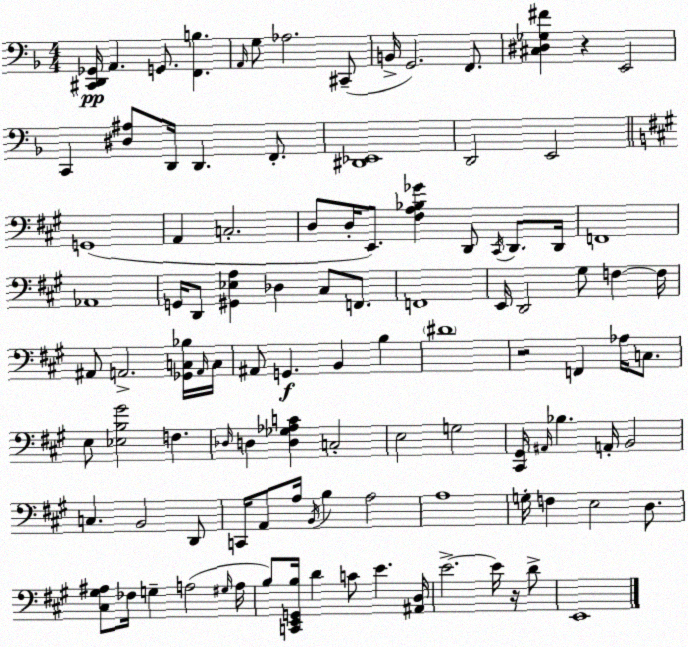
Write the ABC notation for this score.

X:1
T:
M:4/4
L:1/8
K:Dm clef=bass
!pp![^C,,D,,_G,,]/2 A,,3 =G,,3/2 [F,,=B,]3 | {A,,/2} G, _A,6 (!tenuto!^C,, | !accent!=B,,/2 G,,6) F,,3/2 | [^C,^D,_G,^F]2 z2 E,,4 |
C,,2 [^D,^A,] =D,,/2 =D,,3 .F,,3/2 | [^D,,_E,,]8 | D,,4 E,,4 ||
K:A clef=bass
(=G,,8 | A,,2 .=C,6 | D, .D,/2 E,,3/2) [F,A,_B,_G]2 D,, {/C,,/2} D,,3/2 D,,/2 | =F,,8 |
_A,,8 | =G,,/2 D,, [^G,,_E,A,]2 _D,2 C, =F,,3/2 | =F,,8 | E,,/2 D,,4 G, =F,2- =F,/2 |
^A,, !accent!=A,,6 [_G,,=C,_B,]/2 {=A,,/2} =C,/2 | ^A,, !f!=G,,3 B,,2 B,2 | ^D8 | z4 =F,,2 _A,/2 =C,3/2 |
E, [_E,B,G]4 =F,3 | {_D,/2} =D,2 [=D,_G,_A,=C]2 .=C,4 | E,4 =G,4 | [C,,G,,]/2 {^A,,/2} _B,3 .=A,,/2 =B,,4 |
=C,3 B,,4 D,, | =C,,/2 A,, A,/2 {/B,,/2} B,2 A,4 | A,8 | .=G,/2 =F,2 E,4 D,3/2 |
[C,G,^A,] _F,/2 !tenuto!=G,2 (=A,4 {^G,/2} =A,/2 | B,) [=C,,E,,=G,,B,]/2 D2 =C E3 [^A,,D,]/2 | !accent!E6- E/2 z/2 !accent!D | E,,8 |]